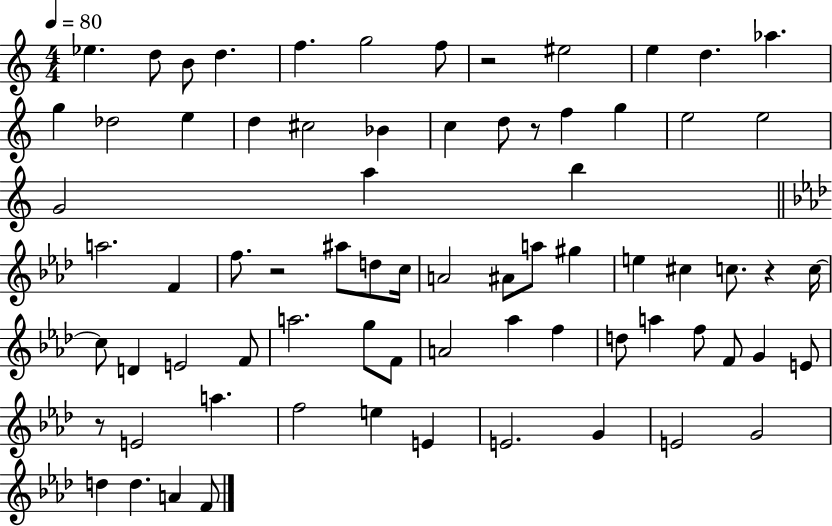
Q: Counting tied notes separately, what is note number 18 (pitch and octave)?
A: C5